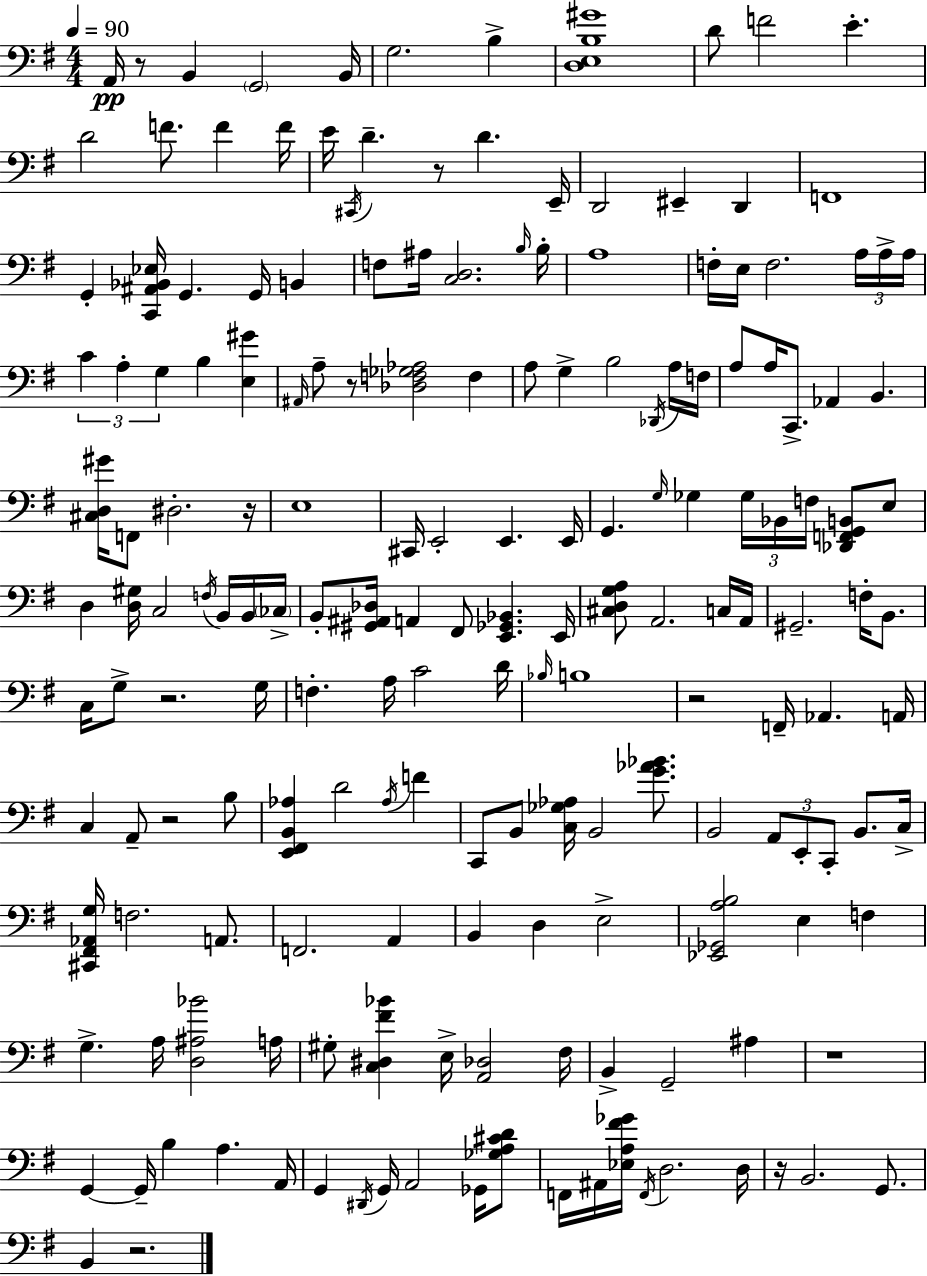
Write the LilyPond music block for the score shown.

{
  \clef bass
  \numericTimeSignature
  \time 4/4
  \key g \major
  \tempo 4 = 90
  a,16\pp r8 b,4 \parenthesize g,2 b,16 | g2. b4-> | <d e b gis'>1 | d'8 f'2 e'4.-. | \break d'2 f'8. f'4 f'16 | e'16 \acciaccatura { cis,16 } d'4.-- r8 d'4. e,16-- | d,2 eis,4-- d,4 | f,1 | \break g,4-. <c, ais, bes, ees>16 g,4. g,16 b,4 | f8 ais16 <c d>2. \grace { b16 } b16-. | a1 | f16-. e16 f2. \tuplet 3/2 { a16 a16-> a16 } | \break \tuplet 3/2 { c'4 a4-. g4 } b4 <e gis'>4 | \grace { ais,16 } a8-- r8 <des f ges aes>2 f4 | a8 g4-> b2 \acciaccatura { des,16 } a16 f16 | a8 a16 c,8.-> aes,4 b,4. | \break <cis d gis'>16 f,8 dis2.-. r16 | e1 | cis,16 e,2-. e,4. e,16 | g,4. \grace { g16 } ges4 \tuplet 3/2 { ges16 bes,16 f16 } <des, f, g, b,>8 e8 | \break d4 <d gis>16 c2 \acciaccatura { f16 } b,16 b,16 \parenthesize ces16-> | b,8-. <gis, ais, des>16 a,4 fis,8 <e, ges, bes,>4. e,16 | <cis d g a>8 a,2. c16 a,16 | gis,2.-- f16-. b,8. | \break c16 g8-> r2. g16 | f4.-. a16 c'2 d'16 | \grace { bes16 } b1 | r2 f,16-- aes,4. a,16 | \break c4 a,8-- r2 b8 | <e, fis, b, aes>4 d'2 \acciaccatura { aes16 } f'4 | c,8 b,8 <c ges aes>16 b,2 <g' aes' bes'>8. | b,2 \tuplet 3/2 { a,8 e,8-. c,8-. } b,8. c16-> | \break <cis, fis, aes, g>16 f2. a,8. | f,2. a,4 | b,4 d4 e2-> | <ees, ges, a b>2 e4 f4 | \break g4.-> a16 <d ais bes'>2 a16 | gis8-. <c dis fis' bes'>4 e16-> <a, des>2 fis16 | b,4-> g,2-- ais4 | r1 | \break g,4~ g,16-- b4 a4. a,16 | g,4 \acciaccatura { dis,16 } g,16 a,2 ges,16 <ges a cis' d'>8 | f,16 ais,16 <ees a fis' ges'>16 \acciaccatura { f,16 } d2. d16 | r16 b,2. g,8. | \break b,4 r2. | \bar "|."
}